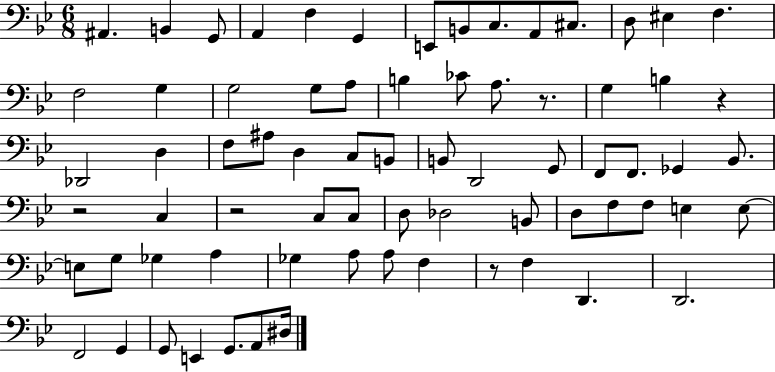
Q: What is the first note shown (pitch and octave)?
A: A#2